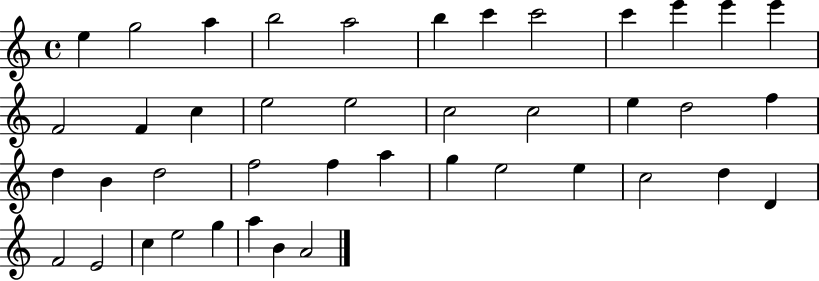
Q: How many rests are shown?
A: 0